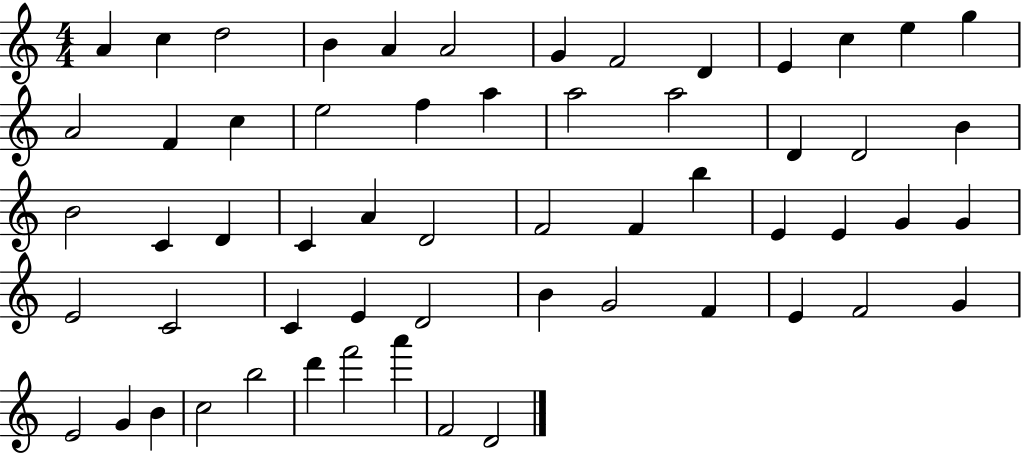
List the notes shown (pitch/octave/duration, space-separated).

A4/q C5/q D5/h B4/q A4/q A4/h G4/q F4/h D4/q E4/q C5/q E5/q G5/q A4/h F4/q C5/q E5/h F5/q A5/q A5/h A5/h D4/q D4/h B4/q B4/h C4/q D4/q C4/q A4/q D4/h F4/h F4/q B5/q E4/q E4/q G4/q G4/q E4/h C4/h C4/q E4/q D4/h B4/q G4/h F4/q E4/q F4/h G4/q E4/h G4/q B4/q C5/h B5/h D6/q F6/h A6/q F4/h D4/h